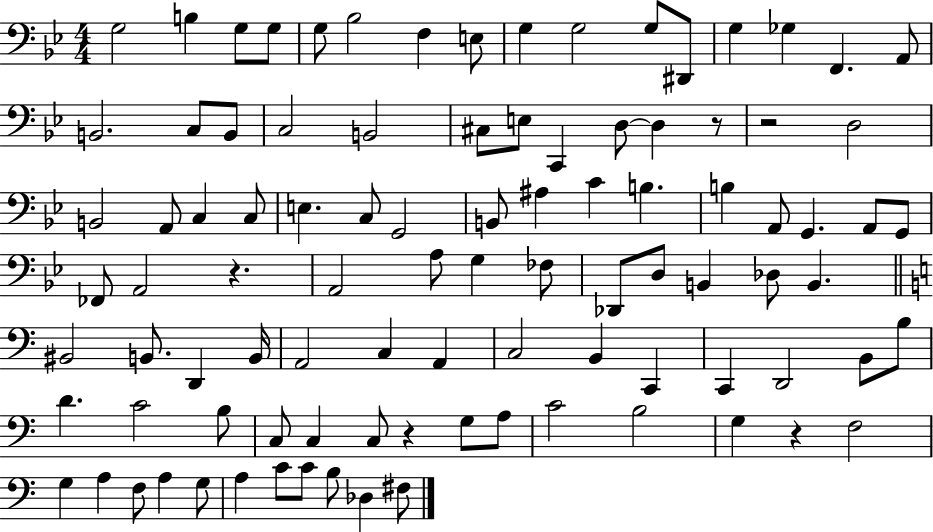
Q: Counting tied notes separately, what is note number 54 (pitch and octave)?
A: B2